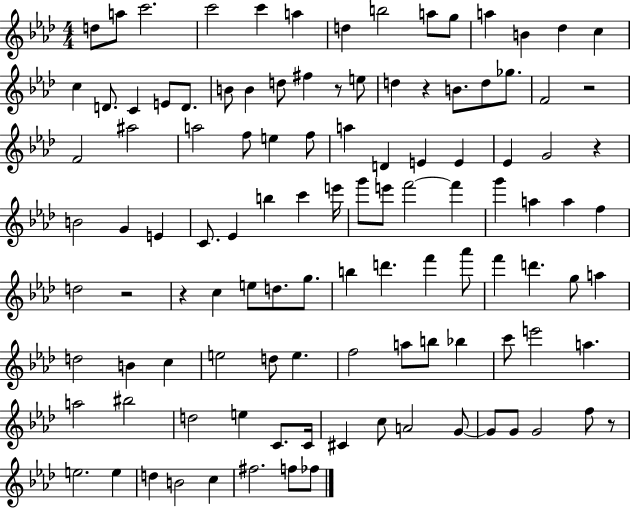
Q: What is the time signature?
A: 4/4